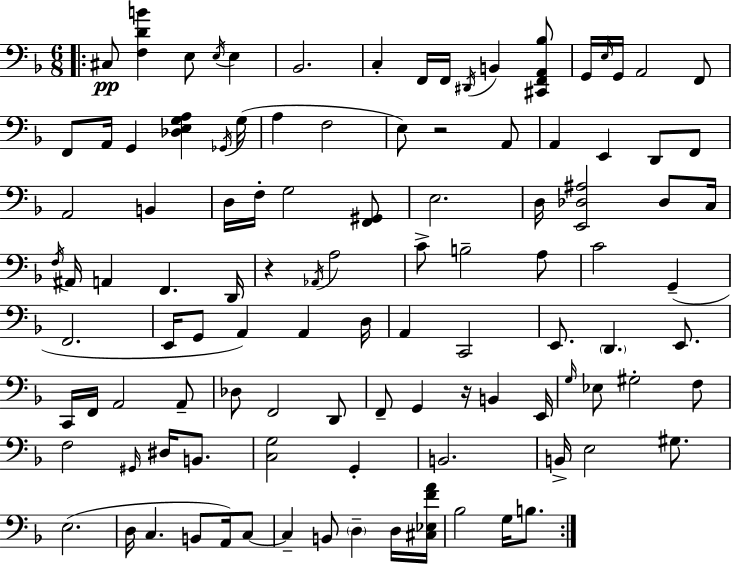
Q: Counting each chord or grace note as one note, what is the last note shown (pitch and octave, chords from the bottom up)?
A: B3